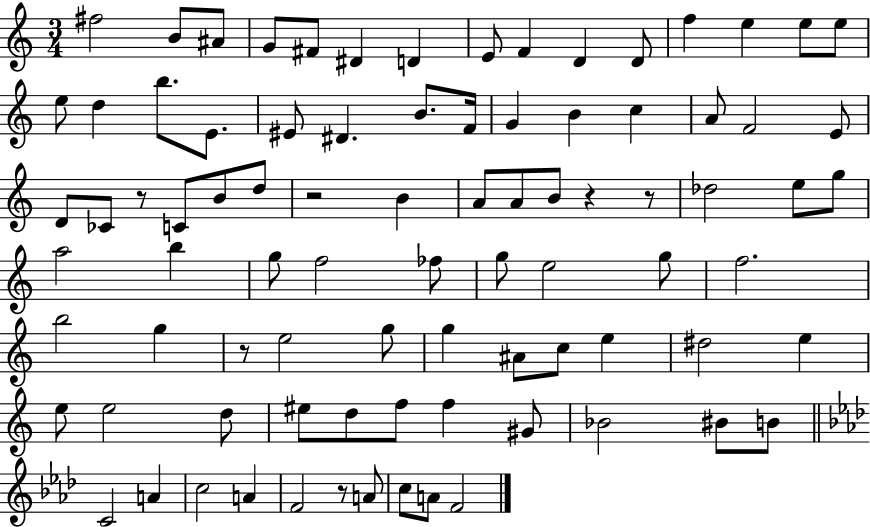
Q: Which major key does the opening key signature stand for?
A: C major